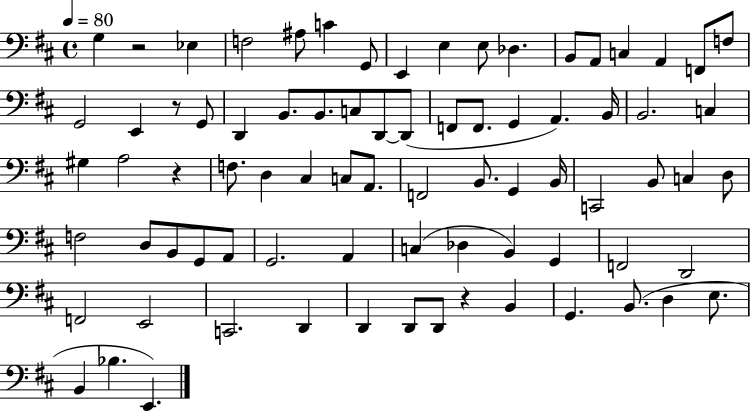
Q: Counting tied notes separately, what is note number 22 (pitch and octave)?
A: B2